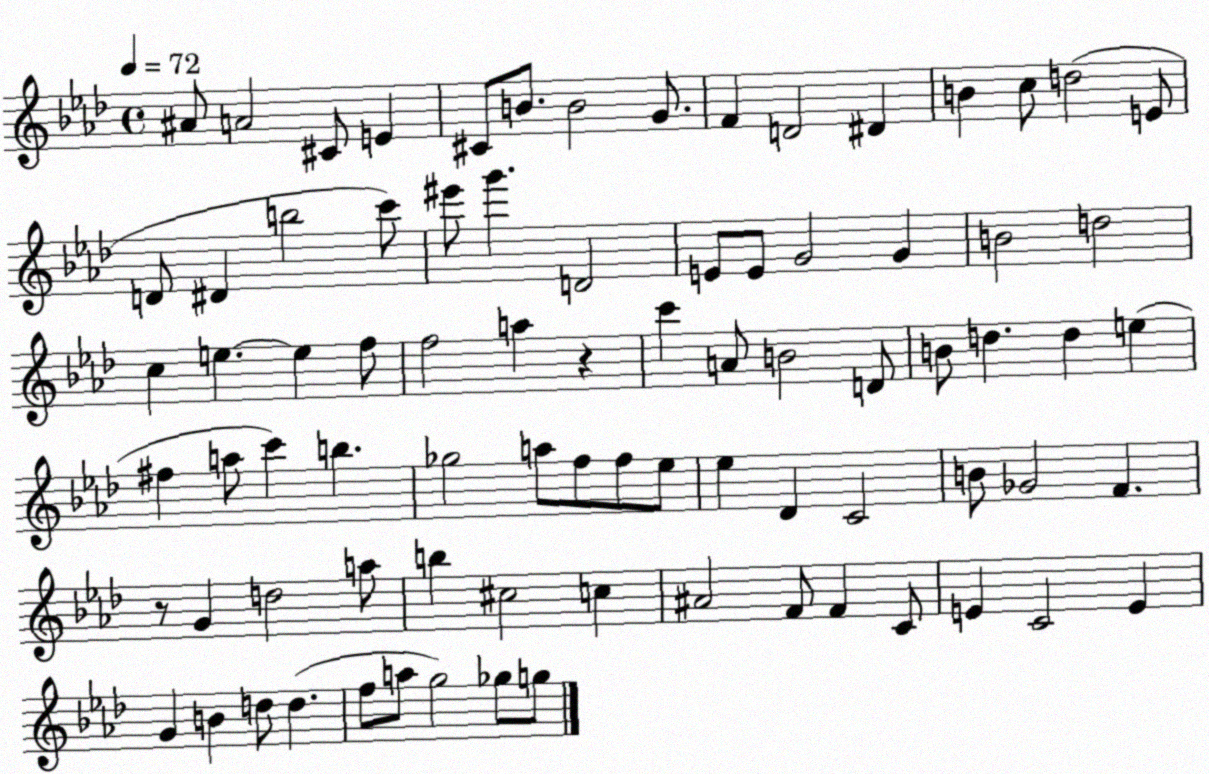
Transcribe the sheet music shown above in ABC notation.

X:1
T:
M:C
L:1/8
Q:1/4=72
K:Ab
^A =A4 ^C =E2 | ^C =B3/2 =B4 G3/2 | F2 =D4 ^D2 | =B2 c (=d4 =E |
=D ^D2 =b4 c') | ^e' g'3 =D4 | =E =E G4 G2 | =B4 =d4 |
c2 =e3- =e2 f | f4 =a2 z2 | c'2 =A =B4 =D | =B =d3 =d2 (=e2 |
^f2 =a c'2) =b3 | _g4 =a f f e | e2 D2 C4 | =B _G4 F3 |
z G2 =d4 =a | =b2 ^c4 =c2 | ^A4 F F2 C | =E2 C4 =E2 |
G2 =B2 =d (=d3 | f =a g4) _g =g |]